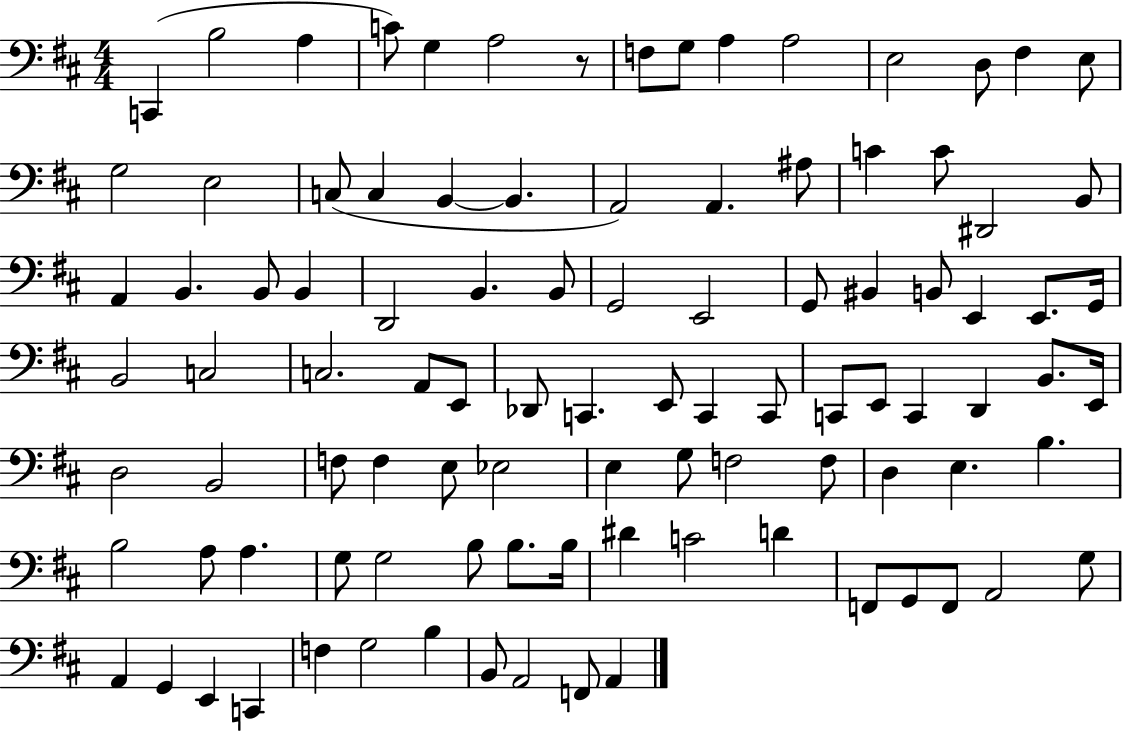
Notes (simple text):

C2/q B3/h A3/q C4/e G3/q A3/h R/e F3/e G3/e A3/q A3/h E3/h D3/e F#3/q E3/e G3/h E3/h C3/e C3/q B2/q B2/q. A2/h A2/q. A#3/e C4/q C4/e D#2/h B2/e A2/q B2/q. B2/e B2/q D2/h B2/q. B2/e G2/h E2/h G2/e B#2/q B2/e E2/q E2/e. G2/s B2/h C3/h C3/h. A2/e E2/e Db2/e C2/q. E2/e C2/q C2/e C2/e E2/e C2/q D2/q B2/e. E2/s D3/h B2/h F3/e F3/q E3/e Eb3/h E3/q G3/e F3/h F3/e D3/q E3/q. B3/q. B3/h A3/e A3/q. G3/e G3/h B3/e B3/e. B3/s D#4/q C4/h D4/q F2/e G2/e F2/e A2/h G3/e A2/q G2/q E2/q C2/q F3/q G3/h B3/q B2/e A2/h F2/e A2/q